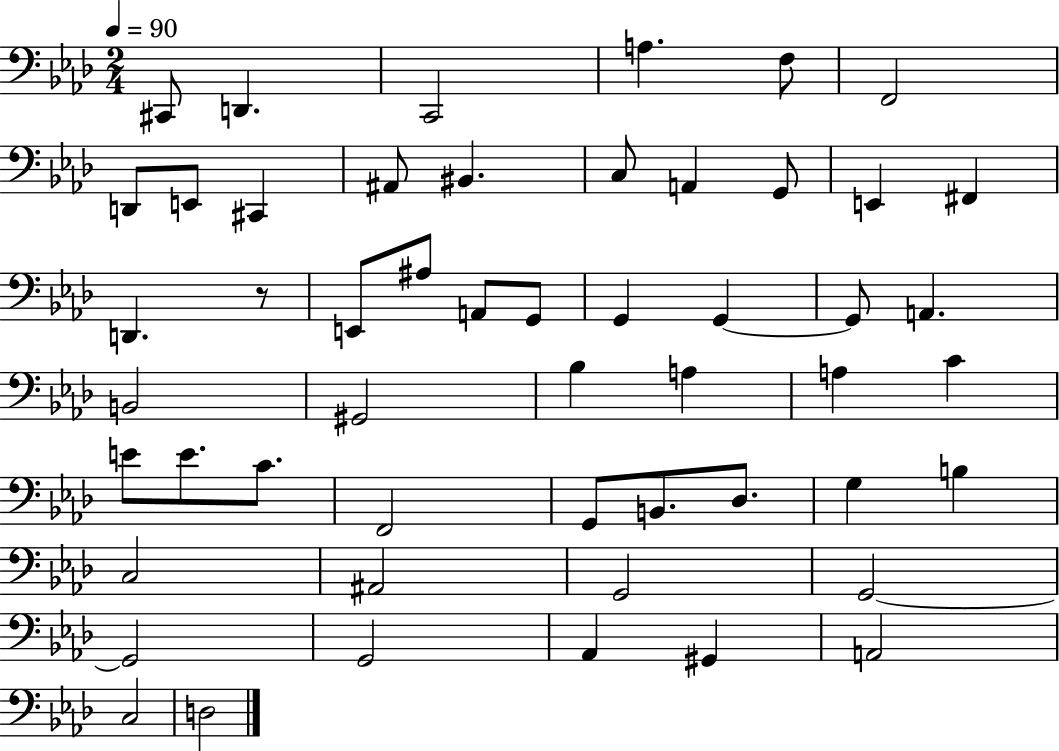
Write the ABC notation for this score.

X:1
T:
M:2/4
L:1/8
Q:1/4=90
K:Ab clef=bass
^C,, =D,,3 | C,,4 | =A,3 F, | F,,4 |
=D,, =E,, ^C,,2 | ^A,, ^B,,3 | C, =A,,2 G,, | =E,,2 ^F,,2 |
=D,,3 z | =E,, ^A, =A,, G,, | G,,2 G,,2- | G,, =A,,3 |
=B,,4 | ^G,,4 | B,2 =A,2 | =A,2 C2 |
=E =E3/2 C3/2 | F,,4 | G,, =B,,3/2 D,3/2 | G,2 =B,2 |
C,4 | ^A,,4 | G,,4 | G,,4- |
G,,4 | G,,4 | A,,2 ^G,,2 | =A,,4 |
C,4 | =D,4 |]